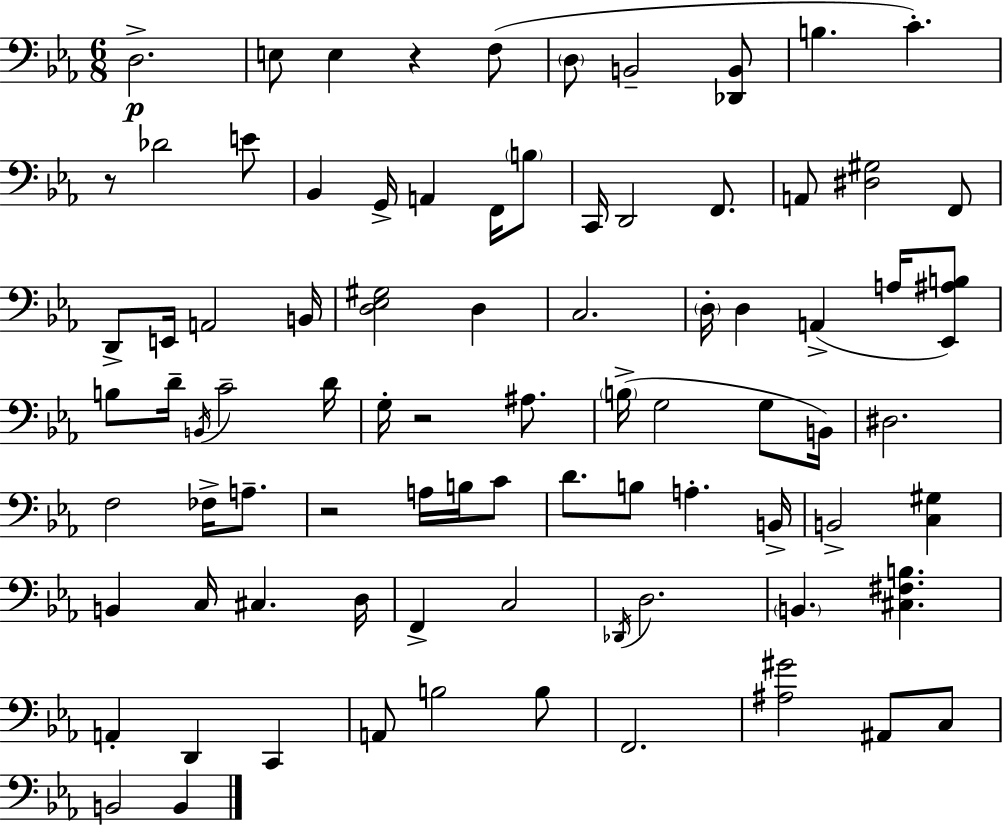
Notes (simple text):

D3/h. E3/e E3/q R/q F3/e D3/e B2/h [Db2,B2]/e B3/q. C4/q. R/e Db4/h E4/e Bb2/q G2/s A2/q F2/s B3/e C2/s D2/h F2/e. A2/e [D#3,G#3]/h F2/e D2/e E2/s A2/h B2/s [D3,Eb3,G#3]/h D3/q C3/h. D3/s D3/q A2/q A3/s [Eb2,A#3,B3]/e B3/e D4/s {B2/s} C4/h D4/s G3/s R/h A#3/e. B3/s G3/h G3/e B2/s D#3/h. F3/h Fb3/s A3/e. R/h A3/s B3/s C4/e D4/e. B3/e A3/q. B2/s B2/h [C3,G#3]/q B2/q C3/s C#3/q. D3/s F2/q C3/h {Db2/s} D3/h. B2/q. [C#3,F#3,B3]/q. A2/q D2/q C2/q A2/e B3/h B3/e F2/h. [A#3,G#4]/h A#2/e C3/e B2/h B2/q